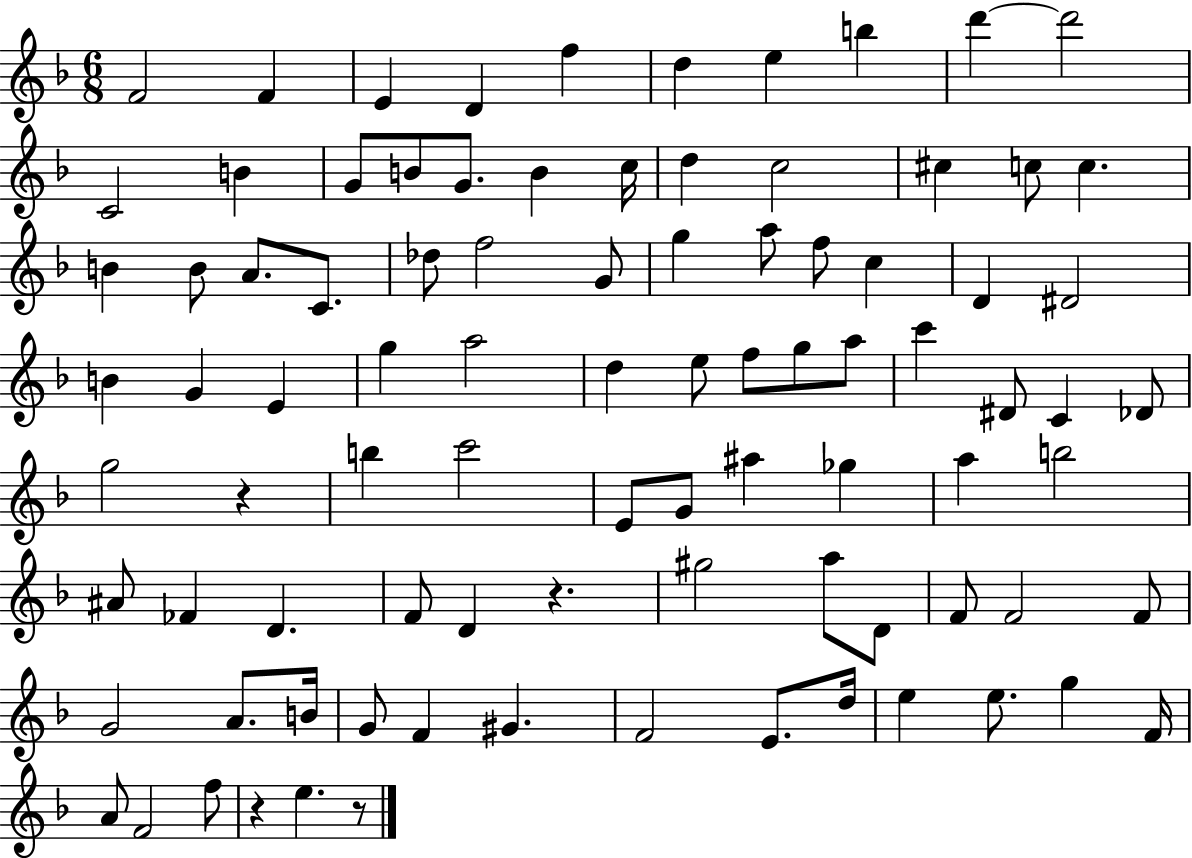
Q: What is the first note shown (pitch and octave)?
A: F4